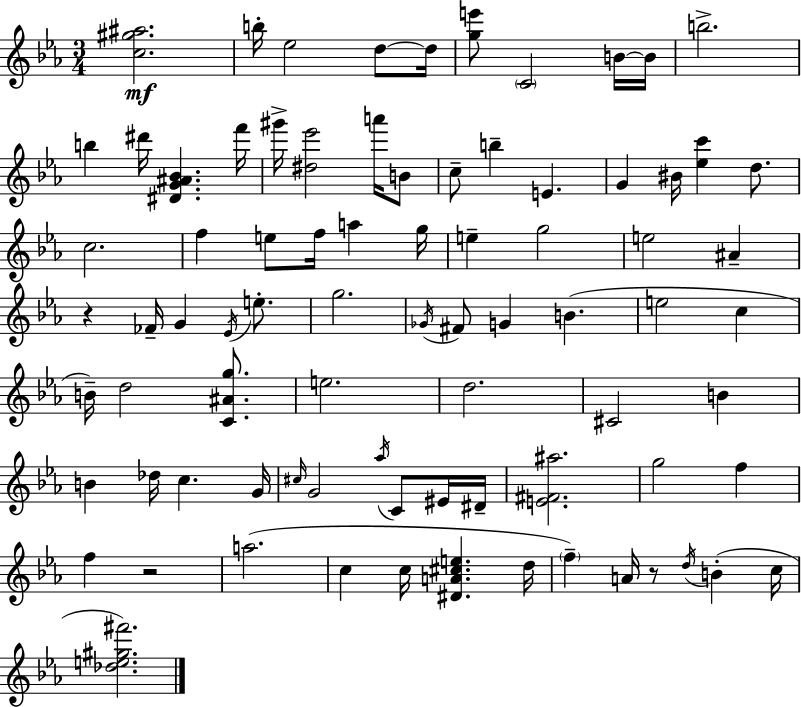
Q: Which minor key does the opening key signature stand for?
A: C minor